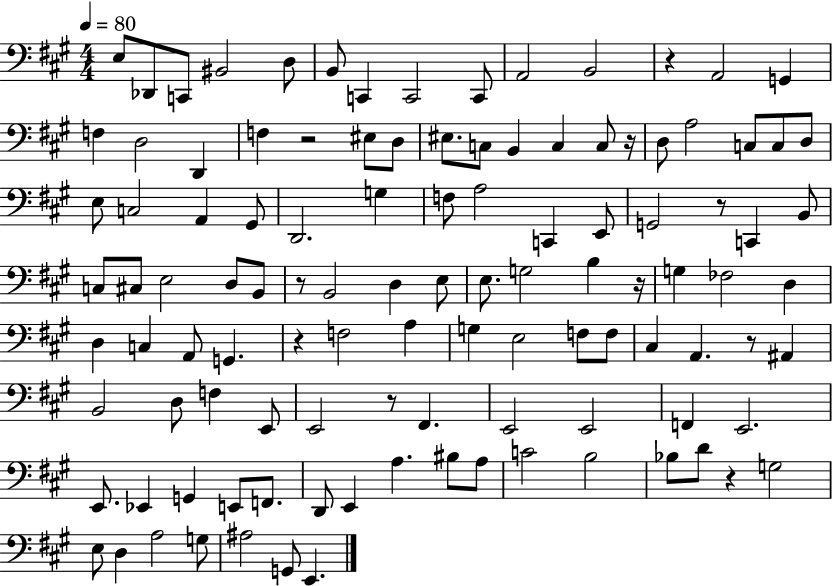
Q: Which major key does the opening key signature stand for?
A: A major